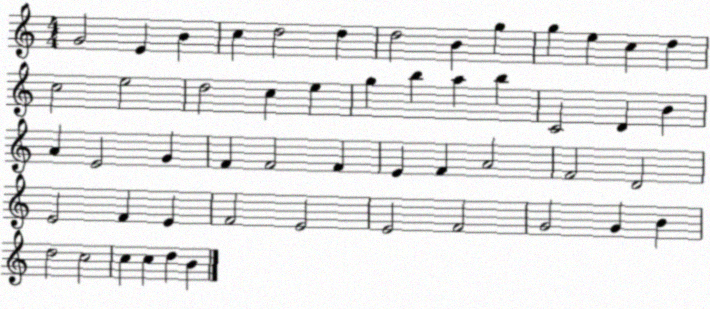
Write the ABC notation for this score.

X:1
T:
M:4/4
L:1/8
K:C
G4 E2 B2 | c2 d4 d2 | d4 B2 g2 | g2 e2 c2 d2 |
c4 e4 | d4 c2 e2 | g2 b2 a2 b2 | C4 D2 B2 |
A2 E4 G2 | F2 F4 F2 | E2 F2 A4 | F4 D4 |
E4 F2 E2 | F4 E4 | E4 F4 | G4 G2 B2 |
d4 c4 | c2 c2 d2 B2 |]